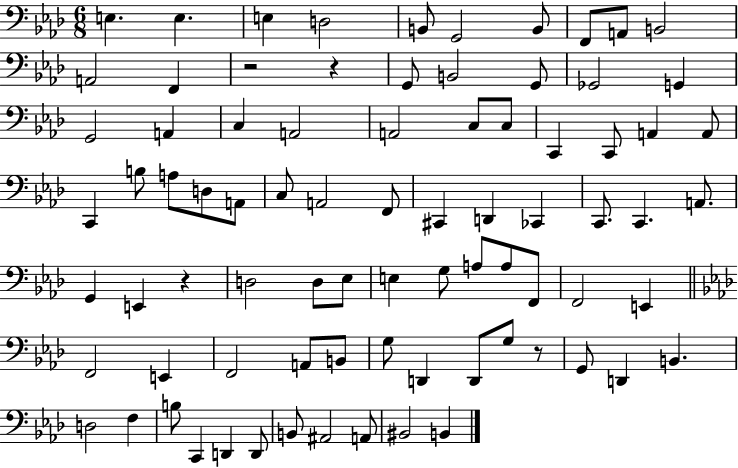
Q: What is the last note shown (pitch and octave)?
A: B2